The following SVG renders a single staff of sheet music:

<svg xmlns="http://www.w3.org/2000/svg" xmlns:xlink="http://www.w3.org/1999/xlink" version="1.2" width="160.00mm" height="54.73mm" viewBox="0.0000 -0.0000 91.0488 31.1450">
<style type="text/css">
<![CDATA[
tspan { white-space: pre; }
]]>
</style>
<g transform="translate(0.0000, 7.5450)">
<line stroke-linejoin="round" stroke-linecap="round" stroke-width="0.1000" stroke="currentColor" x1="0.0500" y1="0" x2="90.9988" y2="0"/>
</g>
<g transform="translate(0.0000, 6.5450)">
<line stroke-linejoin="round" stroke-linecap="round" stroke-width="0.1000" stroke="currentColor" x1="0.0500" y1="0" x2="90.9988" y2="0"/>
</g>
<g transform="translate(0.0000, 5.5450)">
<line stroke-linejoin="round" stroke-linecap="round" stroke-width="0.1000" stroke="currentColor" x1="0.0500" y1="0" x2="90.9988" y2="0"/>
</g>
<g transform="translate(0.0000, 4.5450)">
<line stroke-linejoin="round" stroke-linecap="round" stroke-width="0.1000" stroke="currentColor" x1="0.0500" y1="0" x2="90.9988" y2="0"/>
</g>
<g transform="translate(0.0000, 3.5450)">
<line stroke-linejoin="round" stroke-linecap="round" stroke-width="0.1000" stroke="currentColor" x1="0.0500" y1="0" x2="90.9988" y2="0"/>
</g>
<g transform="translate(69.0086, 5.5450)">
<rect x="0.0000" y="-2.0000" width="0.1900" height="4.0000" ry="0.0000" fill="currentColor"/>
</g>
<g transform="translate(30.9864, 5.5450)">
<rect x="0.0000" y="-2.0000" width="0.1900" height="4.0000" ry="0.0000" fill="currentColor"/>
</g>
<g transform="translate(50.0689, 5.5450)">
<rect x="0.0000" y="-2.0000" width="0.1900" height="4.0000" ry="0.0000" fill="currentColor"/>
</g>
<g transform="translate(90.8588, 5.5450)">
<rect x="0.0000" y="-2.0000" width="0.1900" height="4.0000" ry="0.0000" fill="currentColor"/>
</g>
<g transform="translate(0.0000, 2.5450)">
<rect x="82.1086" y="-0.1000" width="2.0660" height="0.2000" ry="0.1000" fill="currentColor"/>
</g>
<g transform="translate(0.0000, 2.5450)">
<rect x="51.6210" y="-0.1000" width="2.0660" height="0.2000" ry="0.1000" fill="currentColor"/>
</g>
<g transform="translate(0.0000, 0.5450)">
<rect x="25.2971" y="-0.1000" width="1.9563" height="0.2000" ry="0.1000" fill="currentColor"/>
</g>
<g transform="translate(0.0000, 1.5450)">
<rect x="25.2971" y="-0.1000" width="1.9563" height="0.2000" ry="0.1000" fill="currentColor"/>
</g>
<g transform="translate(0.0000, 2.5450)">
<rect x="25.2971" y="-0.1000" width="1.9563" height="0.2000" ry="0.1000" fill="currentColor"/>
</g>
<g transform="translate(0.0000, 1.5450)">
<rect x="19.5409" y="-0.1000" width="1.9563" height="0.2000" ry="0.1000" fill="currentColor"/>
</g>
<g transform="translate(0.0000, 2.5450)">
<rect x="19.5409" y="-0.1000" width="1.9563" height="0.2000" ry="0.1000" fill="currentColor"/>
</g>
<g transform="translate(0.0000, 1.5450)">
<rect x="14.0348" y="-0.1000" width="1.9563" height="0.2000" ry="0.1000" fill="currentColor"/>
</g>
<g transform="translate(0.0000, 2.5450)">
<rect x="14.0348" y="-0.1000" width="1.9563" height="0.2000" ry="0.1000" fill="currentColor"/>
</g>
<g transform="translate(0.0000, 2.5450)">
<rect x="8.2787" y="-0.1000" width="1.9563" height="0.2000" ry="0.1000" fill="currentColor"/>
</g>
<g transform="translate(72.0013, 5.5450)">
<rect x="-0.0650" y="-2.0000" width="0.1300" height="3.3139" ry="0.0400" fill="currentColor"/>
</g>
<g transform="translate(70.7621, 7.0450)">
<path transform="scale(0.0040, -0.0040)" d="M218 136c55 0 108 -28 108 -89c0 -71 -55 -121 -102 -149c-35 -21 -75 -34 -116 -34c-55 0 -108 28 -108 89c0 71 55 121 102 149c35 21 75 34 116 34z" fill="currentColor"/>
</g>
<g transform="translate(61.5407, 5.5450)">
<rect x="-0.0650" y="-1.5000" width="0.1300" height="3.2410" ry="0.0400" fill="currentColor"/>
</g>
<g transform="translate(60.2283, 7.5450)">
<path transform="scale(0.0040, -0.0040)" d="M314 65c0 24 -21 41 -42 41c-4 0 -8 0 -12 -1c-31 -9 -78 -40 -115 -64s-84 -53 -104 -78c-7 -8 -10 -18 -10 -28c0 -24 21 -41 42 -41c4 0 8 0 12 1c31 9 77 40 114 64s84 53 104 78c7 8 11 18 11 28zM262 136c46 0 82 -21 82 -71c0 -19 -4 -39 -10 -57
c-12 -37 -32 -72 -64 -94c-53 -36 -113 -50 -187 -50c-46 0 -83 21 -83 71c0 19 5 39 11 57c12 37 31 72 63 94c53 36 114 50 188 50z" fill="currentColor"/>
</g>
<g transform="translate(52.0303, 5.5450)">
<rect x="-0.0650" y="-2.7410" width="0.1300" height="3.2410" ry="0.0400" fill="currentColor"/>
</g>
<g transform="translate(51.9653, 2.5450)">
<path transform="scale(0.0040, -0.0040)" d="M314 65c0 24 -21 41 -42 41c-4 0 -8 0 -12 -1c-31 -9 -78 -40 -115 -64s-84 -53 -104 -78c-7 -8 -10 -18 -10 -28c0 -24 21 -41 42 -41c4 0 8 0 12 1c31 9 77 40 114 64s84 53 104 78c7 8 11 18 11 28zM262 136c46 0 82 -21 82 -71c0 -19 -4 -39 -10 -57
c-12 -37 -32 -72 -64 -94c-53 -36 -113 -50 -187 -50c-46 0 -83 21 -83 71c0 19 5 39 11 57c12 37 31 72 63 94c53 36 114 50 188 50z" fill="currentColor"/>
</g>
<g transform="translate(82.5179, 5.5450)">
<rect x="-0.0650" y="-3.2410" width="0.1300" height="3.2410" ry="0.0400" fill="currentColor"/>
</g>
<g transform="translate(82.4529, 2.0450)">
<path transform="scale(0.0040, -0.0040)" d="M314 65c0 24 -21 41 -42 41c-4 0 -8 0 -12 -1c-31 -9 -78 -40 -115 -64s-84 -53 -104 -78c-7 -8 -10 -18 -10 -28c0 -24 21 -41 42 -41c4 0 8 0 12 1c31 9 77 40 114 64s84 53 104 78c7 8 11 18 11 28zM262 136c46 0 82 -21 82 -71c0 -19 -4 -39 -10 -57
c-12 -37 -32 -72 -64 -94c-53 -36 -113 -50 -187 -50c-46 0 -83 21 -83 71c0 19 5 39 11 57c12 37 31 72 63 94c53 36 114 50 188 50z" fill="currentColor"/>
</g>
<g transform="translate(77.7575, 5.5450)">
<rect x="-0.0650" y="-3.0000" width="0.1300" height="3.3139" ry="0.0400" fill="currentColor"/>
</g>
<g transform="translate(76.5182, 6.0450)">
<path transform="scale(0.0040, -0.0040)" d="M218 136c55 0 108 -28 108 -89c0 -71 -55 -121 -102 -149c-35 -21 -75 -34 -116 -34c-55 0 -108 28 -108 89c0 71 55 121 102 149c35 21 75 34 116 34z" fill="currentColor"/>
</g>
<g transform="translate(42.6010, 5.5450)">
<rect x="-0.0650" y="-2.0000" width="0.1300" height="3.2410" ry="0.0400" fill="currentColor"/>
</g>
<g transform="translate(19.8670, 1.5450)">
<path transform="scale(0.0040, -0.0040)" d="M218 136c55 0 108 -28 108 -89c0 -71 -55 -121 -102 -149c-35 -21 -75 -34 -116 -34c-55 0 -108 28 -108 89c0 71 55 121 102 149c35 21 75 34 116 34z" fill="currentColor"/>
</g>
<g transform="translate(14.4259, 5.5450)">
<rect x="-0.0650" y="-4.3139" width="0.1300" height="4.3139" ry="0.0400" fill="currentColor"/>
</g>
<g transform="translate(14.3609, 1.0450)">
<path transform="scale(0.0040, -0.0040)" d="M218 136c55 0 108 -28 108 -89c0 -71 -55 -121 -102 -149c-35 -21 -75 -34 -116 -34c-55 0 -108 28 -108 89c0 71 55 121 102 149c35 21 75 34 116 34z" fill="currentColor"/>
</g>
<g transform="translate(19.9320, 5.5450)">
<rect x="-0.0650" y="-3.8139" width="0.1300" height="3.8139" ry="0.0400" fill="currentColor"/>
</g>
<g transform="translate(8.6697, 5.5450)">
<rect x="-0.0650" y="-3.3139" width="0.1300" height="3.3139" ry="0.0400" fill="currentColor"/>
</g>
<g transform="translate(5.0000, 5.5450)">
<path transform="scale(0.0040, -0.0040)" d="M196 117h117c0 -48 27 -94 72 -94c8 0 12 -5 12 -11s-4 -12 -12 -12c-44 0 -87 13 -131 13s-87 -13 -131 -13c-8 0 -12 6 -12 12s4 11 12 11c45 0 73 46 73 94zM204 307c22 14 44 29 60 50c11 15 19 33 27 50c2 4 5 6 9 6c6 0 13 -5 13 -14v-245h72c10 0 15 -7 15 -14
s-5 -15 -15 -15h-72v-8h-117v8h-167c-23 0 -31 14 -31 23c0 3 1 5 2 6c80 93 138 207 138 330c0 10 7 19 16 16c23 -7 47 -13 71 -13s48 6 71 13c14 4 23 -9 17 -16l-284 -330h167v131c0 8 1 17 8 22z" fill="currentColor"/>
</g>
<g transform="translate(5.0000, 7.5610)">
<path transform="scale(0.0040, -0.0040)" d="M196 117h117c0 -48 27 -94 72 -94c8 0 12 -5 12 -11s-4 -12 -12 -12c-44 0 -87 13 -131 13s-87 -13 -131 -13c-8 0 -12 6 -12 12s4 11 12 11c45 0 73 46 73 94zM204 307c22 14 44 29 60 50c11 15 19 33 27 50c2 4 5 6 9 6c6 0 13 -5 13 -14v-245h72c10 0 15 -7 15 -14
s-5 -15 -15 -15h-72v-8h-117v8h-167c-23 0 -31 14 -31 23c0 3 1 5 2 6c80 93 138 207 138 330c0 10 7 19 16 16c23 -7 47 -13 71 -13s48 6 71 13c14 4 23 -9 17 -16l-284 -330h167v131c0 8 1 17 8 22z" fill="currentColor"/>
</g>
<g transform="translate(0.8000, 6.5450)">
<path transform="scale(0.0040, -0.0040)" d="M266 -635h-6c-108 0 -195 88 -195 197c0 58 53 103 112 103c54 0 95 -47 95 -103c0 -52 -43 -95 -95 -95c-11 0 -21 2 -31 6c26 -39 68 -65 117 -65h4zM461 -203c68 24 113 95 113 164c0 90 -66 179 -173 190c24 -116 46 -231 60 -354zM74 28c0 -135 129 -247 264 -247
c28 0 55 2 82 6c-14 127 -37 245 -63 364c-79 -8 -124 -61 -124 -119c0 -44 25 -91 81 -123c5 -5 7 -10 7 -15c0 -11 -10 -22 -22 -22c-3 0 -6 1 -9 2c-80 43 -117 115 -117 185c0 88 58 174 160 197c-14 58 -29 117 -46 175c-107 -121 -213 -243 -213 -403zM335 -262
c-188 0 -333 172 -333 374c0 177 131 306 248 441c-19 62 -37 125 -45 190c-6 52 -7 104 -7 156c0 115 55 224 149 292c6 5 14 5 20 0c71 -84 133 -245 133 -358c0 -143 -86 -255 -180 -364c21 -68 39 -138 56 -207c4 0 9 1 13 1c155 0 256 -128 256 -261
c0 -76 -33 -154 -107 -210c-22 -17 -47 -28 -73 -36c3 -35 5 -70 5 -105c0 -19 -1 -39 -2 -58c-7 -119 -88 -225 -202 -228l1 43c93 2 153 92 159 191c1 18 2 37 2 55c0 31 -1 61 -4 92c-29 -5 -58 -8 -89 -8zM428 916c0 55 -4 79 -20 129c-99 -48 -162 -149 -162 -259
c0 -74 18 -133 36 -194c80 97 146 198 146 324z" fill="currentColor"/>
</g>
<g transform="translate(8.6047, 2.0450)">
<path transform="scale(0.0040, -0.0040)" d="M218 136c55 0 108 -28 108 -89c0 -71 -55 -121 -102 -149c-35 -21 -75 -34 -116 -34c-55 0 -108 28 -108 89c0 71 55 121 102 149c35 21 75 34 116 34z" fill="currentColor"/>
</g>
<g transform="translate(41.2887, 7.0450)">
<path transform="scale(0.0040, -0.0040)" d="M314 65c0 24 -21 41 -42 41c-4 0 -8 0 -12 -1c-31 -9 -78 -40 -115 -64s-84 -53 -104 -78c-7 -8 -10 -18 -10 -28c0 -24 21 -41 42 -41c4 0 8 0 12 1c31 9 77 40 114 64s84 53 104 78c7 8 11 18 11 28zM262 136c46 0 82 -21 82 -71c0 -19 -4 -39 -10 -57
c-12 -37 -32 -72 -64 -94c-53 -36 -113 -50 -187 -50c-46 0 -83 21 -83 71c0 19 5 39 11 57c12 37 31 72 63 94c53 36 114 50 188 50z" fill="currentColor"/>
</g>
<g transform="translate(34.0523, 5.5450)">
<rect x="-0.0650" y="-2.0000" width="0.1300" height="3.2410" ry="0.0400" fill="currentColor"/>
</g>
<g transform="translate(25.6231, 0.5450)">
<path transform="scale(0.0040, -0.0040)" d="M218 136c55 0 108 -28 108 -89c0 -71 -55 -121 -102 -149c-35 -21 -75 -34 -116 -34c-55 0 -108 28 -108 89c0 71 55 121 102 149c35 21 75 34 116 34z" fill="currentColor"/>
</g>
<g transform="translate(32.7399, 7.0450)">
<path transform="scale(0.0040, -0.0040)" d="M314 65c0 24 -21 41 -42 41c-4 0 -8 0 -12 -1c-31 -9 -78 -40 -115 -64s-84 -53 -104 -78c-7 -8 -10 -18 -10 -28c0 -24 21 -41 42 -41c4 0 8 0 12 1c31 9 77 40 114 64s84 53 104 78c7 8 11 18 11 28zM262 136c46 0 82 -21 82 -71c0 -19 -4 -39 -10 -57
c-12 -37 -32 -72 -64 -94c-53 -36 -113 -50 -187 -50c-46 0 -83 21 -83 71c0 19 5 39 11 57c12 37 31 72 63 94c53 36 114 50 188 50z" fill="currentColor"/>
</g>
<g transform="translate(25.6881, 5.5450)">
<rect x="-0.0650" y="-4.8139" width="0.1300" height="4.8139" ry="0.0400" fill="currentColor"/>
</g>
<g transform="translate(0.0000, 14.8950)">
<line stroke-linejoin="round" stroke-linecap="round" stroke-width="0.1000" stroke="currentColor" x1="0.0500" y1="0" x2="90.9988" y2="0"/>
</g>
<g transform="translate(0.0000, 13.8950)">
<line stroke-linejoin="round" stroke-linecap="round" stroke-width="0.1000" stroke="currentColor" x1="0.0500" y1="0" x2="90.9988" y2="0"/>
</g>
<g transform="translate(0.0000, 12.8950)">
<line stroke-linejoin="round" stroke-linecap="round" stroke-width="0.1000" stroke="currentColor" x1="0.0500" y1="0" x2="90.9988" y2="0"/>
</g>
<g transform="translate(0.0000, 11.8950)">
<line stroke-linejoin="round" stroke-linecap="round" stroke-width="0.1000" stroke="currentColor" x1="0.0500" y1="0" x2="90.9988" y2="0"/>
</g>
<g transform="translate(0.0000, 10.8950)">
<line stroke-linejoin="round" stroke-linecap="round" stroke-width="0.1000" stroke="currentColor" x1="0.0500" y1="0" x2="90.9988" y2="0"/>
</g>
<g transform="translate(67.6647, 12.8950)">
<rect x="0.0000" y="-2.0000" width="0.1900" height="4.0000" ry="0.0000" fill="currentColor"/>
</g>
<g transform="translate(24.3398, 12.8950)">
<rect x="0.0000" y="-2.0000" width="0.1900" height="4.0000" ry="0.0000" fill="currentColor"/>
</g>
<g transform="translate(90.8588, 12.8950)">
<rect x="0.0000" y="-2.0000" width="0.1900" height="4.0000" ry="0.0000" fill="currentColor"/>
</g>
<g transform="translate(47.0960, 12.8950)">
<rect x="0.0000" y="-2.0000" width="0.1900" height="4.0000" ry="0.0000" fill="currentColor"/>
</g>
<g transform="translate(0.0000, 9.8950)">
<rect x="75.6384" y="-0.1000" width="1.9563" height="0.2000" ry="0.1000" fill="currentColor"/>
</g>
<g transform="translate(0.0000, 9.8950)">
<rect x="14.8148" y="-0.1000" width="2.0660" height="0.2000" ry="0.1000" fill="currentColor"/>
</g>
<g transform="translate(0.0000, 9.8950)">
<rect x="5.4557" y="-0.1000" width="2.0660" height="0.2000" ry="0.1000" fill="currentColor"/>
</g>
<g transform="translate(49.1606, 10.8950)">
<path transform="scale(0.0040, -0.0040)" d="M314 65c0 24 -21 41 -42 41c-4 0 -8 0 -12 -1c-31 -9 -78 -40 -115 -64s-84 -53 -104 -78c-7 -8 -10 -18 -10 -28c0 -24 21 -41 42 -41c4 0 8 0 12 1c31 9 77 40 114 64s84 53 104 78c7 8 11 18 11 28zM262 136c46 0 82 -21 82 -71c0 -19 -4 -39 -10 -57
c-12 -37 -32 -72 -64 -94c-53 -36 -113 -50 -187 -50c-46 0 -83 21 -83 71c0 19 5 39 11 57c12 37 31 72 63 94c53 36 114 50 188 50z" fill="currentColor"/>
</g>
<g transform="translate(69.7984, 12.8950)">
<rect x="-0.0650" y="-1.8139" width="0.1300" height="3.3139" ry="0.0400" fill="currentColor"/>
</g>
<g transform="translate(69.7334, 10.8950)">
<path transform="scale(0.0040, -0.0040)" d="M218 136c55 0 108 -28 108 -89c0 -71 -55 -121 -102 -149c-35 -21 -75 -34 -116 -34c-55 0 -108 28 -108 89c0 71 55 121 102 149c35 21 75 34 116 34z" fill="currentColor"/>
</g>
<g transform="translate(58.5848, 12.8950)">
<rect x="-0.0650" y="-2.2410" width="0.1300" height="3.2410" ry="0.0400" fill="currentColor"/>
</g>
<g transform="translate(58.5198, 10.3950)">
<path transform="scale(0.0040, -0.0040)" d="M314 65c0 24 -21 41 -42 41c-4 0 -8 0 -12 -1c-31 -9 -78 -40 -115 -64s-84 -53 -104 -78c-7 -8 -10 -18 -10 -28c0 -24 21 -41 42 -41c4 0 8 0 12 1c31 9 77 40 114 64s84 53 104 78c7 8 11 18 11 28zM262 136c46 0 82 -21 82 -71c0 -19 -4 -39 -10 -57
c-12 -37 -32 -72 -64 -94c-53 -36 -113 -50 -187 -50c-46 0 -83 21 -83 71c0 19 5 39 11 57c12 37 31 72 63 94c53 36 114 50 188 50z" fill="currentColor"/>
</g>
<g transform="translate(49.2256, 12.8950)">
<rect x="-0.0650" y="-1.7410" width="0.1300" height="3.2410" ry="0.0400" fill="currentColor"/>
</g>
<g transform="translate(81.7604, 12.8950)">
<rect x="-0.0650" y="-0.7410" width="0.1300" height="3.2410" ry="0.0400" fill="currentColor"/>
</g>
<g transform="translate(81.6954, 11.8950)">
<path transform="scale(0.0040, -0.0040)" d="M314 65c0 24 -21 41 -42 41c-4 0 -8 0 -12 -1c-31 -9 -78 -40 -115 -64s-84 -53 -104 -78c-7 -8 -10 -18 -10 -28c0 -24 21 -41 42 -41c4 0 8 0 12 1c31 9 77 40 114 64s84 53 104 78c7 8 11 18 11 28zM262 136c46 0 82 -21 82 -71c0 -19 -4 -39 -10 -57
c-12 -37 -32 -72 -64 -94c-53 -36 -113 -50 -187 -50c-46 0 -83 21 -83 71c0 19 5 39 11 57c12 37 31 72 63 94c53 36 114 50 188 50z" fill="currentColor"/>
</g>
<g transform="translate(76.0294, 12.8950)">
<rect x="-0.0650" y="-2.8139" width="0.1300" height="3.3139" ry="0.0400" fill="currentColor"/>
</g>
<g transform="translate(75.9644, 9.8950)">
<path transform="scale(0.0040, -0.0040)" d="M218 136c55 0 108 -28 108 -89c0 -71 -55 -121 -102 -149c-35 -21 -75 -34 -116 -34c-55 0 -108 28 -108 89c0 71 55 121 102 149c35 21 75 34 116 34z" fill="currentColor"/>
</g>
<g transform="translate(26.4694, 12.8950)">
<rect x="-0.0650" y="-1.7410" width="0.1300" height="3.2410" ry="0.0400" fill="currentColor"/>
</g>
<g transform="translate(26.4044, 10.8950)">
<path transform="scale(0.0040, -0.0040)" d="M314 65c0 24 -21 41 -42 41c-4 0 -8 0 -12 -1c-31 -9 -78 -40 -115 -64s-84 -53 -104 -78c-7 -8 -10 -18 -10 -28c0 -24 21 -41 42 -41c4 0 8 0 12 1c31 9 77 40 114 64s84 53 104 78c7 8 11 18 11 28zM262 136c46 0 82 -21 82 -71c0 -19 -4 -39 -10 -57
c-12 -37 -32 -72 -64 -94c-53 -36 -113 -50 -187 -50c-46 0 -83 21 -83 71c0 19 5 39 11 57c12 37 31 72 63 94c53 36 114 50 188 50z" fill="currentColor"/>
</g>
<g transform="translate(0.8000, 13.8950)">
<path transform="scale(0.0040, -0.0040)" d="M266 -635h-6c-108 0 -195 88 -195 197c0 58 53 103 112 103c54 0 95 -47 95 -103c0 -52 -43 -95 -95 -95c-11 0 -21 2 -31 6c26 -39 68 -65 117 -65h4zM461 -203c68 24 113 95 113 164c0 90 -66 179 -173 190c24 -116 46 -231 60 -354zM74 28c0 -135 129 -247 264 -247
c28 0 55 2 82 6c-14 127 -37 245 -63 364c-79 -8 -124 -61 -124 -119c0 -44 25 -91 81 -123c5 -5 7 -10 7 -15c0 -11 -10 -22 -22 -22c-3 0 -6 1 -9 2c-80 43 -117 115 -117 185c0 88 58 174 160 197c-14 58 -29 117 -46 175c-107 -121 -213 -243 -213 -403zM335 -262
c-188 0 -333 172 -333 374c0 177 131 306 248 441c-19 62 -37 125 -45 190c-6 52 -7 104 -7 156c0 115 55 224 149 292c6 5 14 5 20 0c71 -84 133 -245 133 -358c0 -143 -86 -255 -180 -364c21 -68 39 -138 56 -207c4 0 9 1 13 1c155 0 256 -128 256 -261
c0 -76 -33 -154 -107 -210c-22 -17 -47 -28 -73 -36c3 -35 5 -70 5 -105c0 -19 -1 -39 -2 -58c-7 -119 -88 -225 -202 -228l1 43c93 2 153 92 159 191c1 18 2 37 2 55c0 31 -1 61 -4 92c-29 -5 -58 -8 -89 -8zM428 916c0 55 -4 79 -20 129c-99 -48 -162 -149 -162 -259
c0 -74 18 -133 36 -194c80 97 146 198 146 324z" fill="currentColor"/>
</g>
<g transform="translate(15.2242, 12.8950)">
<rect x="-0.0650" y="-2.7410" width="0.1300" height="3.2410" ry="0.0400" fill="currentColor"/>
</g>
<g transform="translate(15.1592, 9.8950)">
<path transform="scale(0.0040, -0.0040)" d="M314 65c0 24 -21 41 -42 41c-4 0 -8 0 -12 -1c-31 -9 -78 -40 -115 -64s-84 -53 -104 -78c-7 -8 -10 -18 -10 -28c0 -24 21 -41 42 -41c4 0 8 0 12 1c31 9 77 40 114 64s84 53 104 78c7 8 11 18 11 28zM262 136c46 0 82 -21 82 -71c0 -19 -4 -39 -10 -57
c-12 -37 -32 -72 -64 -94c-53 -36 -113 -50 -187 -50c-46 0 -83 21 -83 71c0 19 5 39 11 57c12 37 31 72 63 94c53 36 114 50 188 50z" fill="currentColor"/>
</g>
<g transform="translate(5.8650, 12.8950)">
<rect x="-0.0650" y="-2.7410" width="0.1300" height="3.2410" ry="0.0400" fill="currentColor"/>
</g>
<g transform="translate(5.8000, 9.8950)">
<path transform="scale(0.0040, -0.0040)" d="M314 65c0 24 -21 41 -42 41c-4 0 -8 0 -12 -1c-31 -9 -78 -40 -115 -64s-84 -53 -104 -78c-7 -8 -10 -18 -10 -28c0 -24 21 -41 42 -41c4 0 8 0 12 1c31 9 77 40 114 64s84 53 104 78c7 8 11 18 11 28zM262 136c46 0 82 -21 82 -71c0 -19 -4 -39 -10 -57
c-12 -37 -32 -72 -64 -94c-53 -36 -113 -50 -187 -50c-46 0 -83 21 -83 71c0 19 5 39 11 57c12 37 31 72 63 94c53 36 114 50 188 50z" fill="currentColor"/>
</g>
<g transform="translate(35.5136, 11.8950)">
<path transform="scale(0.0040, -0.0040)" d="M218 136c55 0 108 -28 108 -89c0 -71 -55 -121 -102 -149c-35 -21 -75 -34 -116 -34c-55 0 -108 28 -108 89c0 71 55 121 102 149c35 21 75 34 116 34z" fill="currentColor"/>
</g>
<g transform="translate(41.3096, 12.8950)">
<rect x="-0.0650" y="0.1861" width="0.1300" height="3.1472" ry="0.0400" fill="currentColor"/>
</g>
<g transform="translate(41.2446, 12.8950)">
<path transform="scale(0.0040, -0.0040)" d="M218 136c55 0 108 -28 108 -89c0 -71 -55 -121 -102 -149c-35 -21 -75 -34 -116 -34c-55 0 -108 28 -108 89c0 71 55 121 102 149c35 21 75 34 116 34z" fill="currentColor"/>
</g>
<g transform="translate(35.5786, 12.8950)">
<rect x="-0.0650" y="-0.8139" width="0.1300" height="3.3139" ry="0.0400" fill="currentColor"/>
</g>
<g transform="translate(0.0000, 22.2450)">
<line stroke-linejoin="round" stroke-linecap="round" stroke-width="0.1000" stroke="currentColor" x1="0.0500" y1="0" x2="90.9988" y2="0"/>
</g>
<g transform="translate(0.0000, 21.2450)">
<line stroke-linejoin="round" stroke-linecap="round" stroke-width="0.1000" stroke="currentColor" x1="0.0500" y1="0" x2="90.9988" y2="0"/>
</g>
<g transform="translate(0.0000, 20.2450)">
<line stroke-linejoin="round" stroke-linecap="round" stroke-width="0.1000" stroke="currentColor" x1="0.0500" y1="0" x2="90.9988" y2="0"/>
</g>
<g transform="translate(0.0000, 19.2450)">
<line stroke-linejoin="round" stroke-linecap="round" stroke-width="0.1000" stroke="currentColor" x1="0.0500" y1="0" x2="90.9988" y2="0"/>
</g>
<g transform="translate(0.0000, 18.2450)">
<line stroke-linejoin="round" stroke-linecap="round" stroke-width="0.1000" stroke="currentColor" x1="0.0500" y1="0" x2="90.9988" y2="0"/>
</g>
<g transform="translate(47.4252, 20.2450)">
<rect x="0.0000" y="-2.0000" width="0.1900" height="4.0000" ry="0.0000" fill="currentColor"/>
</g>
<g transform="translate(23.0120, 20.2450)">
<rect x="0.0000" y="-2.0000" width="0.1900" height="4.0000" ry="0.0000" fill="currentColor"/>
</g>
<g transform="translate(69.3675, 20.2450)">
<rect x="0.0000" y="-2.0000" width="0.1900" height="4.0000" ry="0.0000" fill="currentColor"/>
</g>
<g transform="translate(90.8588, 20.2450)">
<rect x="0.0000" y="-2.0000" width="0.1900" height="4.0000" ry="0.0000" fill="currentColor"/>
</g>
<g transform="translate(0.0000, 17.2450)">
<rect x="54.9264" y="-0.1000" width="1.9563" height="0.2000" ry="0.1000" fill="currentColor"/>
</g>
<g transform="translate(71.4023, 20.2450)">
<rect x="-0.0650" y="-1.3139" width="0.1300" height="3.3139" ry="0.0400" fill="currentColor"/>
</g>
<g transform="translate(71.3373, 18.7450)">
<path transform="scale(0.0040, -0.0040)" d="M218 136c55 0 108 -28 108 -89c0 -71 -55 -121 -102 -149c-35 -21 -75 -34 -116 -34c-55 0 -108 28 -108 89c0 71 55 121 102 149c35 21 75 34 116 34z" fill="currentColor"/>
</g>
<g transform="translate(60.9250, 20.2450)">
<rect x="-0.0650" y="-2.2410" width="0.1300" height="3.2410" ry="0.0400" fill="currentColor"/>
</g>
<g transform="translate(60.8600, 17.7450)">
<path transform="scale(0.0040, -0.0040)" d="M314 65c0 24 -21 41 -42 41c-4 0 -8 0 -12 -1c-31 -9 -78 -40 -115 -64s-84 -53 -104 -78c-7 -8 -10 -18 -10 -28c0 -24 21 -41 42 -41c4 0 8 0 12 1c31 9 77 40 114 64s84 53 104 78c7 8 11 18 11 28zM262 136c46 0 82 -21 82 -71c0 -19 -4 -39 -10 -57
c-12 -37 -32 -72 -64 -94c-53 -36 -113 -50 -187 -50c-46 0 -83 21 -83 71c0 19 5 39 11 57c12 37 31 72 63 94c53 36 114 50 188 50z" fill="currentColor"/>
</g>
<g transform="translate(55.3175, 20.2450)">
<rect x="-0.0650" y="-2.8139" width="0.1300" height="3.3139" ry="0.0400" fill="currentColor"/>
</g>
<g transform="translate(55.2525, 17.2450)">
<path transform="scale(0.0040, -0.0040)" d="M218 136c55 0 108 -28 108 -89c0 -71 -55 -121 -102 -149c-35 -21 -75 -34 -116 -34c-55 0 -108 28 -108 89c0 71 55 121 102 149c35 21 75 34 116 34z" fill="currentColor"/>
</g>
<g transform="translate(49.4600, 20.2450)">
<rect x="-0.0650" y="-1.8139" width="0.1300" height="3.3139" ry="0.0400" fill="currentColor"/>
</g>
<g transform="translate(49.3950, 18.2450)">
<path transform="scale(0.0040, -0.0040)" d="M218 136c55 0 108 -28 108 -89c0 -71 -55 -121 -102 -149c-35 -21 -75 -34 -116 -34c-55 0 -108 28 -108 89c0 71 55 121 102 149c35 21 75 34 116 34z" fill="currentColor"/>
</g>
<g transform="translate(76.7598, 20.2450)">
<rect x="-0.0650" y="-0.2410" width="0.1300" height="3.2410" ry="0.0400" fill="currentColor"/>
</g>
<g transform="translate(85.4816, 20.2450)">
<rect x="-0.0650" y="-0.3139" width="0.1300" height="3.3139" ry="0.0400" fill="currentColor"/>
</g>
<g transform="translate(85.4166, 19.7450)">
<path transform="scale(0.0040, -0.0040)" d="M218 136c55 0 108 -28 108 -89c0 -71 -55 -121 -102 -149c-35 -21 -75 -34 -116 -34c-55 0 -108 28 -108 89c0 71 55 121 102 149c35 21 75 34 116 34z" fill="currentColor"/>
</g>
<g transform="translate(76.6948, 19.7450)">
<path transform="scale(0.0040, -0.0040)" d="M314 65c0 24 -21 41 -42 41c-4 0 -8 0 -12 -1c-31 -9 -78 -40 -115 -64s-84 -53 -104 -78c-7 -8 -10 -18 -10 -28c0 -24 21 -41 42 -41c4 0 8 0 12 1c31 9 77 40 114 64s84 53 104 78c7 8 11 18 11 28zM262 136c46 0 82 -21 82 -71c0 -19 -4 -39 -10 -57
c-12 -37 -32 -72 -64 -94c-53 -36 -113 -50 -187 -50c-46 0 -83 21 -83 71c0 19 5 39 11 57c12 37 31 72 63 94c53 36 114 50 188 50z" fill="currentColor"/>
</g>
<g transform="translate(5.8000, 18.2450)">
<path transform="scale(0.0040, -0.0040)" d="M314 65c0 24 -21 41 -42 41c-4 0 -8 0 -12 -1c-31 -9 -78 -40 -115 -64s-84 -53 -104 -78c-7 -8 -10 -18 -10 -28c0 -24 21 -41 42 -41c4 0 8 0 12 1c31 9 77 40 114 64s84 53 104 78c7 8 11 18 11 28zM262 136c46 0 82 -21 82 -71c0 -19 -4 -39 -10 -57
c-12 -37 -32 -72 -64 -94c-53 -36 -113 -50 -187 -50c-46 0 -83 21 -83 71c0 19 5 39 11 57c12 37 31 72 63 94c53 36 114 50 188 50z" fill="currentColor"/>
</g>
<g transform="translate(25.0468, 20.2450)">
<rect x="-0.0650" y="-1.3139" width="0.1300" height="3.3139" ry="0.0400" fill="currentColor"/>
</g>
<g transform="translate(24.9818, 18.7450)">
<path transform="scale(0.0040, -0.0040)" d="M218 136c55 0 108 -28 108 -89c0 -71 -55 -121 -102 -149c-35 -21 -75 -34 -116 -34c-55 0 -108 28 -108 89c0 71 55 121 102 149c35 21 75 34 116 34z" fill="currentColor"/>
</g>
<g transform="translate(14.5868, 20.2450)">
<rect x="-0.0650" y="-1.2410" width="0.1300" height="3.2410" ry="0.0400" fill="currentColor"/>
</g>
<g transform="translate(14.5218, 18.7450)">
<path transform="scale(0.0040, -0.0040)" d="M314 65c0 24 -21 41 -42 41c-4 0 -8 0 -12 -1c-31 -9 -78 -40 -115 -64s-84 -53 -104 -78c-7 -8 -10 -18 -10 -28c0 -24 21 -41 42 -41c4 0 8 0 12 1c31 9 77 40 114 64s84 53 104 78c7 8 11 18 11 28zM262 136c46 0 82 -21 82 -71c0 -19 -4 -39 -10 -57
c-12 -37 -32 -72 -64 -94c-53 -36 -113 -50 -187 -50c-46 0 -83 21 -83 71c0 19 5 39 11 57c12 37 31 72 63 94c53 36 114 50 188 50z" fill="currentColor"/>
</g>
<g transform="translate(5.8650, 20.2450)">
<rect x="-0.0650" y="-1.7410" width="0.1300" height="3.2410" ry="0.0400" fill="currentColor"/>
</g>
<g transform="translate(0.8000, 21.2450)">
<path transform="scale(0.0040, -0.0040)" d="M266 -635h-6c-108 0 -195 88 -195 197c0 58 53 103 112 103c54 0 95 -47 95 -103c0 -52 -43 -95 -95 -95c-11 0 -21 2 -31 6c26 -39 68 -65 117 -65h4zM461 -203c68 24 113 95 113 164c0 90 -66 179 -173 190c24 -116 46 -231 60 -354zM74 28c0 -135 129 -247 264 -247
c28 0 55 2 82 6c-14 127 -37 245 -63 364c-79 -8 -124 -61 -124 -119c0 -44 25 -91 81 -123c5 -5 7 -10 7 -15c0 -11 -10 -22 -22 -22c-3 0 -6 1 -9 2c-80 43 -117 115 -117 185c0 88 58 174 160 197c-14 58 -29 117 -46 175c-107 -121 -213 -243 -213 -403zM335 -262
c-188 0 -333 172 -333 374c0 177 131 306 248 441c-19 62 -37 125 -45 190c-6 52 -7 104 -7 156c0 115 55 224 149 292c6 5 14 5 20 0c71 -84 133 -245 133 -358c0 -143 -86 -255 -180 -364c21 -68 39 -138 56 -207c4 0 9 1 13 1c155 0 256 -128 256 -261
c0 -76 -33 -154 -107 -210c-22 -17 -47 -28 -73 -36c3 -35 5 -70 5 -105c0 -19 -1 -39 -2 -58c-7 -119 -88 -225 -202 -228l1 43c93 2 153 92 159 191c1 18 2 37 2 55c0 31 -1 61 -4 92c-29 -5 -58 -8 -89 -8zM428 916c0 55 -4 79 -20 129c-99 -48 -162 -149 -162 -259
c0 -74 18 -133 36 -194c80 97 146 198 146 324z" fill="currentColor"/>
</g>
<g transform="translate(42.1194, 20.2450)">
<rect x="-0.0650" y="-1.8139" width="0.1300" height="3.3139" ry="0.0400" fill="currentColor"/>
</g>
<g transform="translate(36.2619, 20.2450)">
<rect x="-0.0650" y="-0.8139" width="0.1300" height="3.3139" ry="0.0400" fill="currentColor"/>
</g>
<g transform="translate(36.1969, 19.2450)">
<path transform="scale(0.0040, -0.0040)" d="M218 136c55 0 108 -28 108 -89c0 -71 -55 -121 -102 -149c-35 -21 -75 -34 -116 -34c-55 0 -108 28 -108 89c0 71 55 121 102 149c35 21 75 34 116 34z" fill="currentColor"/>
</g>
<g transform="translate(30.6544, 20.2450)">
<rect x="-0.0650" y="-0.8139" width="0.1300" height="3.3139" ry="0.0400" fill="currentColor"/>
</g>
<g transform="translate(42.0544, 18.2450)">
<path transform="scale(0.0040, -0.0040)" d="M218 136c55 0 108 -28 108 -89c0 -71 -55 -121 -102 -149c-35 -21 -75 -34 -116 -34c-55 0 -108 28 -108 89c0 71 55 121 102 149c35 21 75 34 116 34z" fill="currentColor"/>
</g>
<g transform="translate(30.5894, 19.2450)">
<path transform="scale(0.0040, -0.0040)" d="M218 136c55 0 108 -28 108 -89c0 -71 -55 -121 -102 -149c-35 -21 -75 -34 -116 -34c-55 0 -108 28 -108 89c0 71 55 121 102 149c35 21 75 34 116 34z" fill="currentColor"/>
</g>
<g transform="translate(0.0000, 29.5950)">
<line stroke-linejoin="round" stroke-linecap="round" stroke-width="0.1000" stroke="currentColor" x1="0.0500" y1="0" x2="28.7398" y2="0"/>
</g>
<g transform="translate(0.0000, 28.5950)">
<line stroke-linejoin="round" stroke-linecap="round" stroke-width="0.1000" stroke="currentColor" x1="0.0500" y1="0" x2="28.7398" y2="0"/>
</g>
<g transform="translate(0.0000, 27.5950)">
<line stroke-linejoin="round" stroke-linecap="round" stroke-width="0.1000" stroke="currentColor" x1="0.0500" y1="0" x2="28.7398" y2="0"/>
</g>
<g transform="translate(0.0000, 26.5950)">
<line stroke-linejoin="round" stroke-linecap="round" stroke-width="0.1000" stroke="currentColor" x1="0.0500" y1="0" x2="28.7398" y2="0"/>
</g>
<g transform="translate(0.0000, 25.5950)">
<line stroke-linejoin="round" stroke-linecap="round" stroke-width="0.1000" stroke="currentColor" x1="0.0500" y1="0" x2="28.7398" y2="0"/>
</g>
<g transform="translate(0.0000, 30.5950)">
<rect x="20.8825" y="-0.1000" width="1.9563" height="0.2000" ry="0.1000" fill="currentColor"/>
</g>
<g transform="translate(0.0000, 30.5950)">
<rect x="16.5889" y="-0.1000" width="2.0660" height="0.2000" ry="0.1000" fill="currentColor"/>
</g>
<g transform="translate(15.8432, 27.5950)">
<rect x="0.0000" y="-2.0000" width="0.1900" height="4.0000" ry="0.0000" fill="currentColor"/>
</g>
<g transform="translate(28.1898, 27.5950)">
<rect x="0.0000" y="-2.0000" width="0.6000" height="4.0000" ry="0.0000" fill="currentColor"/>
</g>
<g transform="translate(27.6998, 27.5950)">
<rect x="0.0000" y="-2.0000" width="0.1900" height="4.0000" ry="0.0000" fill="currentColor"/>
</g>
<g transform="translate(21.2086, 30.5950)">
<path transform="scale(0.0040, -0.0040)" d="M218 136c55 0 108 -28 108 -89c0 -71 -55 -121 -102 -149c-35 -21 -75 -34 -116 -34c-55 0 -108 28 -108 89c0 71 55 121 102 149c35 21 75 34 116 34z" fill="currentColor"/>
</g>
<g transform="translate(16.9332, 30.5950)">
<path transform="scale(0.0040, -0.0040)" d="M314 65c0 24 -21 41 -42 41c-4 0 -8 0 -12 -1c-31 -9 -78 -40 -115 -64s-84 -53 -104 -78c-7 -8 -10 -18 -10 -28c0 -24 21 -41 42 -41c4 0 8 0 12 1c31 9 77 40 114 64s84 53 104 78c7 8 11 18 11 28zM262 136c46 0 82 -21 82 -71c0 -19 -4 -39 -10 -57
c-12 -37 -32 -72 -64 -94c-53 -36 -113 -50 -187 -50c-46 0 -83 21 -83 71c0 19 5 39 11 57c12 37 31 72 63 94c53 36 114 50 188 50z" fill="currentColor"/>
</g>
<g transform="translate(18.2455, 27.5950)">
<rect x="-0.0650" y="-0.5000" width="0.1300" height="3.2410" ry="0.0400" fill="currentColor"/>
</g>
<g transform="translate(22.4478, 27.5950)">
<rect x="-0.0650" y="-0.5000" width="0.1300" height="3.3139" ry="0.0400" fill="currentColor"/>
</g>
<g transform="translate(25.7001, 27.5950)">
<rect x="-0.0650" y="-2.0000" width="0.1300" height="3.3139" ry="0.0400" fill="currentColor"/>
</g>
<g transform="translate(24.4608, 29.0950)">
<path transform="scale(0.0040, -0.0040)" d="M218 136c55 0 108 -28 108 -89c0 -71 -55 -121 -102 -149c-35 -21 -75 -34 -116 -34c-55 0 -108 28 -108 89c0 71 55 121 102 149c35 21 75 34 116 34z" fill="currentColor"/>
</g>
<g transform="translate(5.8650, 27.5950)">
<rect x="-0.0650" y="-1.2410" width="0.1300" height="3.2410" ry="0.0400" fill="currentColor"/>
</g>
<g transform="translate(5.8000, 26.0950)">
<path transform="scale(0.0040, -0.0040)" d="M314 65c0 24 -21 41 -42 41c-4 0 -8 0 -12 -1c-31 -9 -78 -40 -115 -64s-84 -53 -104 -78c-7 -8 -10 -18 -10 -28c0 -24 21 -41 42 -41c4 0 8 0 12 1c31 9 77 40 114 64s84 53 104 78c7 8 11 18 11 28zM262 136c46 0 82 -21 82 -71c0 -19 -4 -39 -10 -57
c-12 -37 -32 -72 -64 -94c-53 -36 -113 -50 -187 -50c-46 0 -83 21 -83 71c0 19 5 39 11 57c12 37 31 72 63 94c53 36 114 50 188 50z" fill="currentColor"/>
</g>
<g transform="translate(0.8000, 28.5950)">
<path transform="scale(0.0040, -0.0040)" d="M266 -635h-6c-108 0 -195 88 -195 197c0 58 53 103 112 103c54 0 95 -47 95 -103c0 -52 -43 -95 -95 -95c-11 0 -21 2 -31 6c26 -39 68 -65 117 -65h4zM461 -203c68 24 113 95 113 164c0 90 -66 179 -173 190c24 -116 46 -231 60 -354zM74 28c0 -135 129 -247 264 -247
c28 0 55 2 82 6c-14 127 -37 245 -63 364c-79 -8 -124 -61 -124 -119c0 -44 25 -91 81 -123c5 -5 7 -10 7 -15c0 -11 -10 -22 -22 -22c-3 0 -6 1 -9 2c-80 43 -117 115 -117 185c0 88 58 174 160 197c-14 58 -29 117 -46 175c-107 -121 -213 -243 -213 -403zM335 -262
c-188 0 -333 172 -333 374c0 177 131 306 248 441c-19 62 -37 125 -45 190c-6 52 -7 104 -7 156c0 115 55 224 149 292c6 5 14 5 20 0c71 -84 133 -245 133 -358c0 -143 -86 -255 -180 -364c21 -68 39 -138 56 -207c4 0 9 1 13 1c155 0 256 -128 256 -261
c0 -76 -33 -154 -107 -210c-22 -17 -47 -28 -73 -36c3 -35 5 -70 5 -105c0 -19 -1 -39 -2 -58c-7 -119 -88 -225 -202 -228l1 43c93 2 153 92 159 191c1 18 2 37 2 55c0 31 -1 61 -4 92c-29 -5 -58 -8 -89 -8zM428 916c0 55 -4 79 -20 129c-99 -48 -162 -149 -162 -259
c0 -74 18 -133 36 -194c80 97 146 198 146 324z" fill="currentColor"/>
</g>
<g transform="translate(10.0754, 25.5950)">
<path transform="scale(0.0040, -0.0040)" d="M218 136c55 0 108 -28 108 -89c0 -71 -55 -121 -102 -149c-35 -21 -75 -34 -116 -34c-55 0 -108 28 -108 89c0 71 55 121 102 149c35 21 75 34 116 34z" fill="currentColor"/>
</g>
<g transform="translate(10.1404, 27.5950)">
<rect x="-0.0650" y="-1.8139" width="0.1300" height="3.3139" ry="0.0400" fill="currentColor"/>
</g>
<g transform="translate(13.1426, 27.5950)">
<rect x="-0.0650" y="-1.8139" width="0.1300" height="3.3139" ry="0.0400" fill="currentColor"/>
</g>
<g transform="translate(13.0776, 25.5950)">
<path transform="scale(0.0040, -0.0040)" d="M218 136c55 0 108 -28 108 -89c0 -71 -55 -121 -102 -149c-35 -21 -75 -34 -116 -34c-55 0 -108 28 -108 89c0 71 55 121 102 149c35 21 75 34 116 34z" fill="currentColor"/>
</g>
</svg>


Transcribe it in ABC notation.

X:1
T:
M:4/4
L:1/8
K:C
b2 d'2 c'2 e'2 | F4 F4 | a4 E4 | F2 A2 b4 |
a4 a4 | f4 d2 B2 | f4 g4 | f2 a2 d4 |
f4 e4 | e2 d2 d2 f2 | f2 a2 g4 | e2 c4 c2 |
e4 f2 f2 | C4 C2 F2 |]